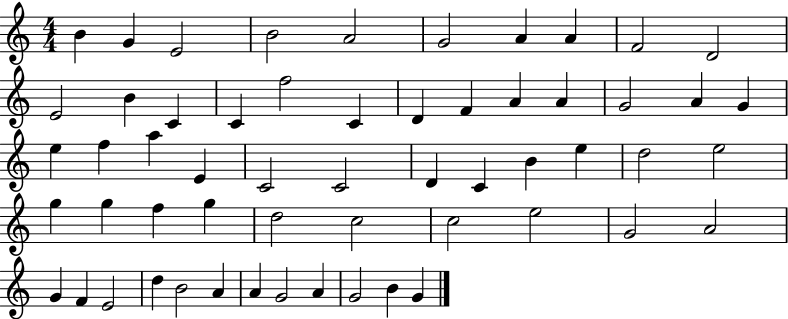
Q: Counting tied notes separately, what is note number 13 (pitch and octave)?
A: C4